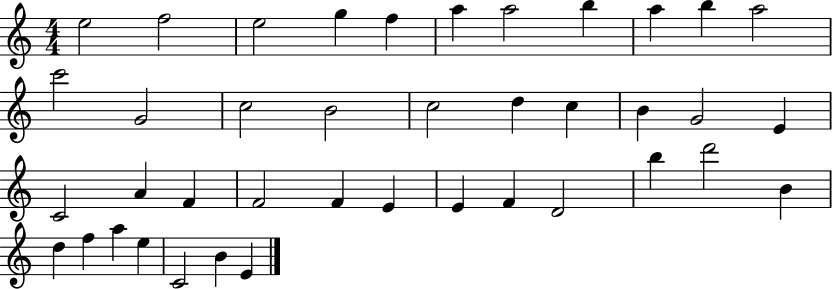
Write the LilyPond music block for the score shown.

{
  \clef treble
  \numericTimeSignature
  \time 4/4
  \key c \major
  e''2 f''2 | e''2 g''4 f''4 | a''4 a''2 b''4 | a''4 b''4 a''2 | \break c'''2 g'2 | c''2 b'2 | c''2 d''4 c''4 | b'4 g'2 e'4 | \break c'2 a'4 f'4 | f'2 f'4 e'4 | e'4 f'4 d'2 | b''4 d'''2 b'4 | \break d''4 f''4 a''4 e''4 | c'2 b'4 e'4 | \bar "|."
}